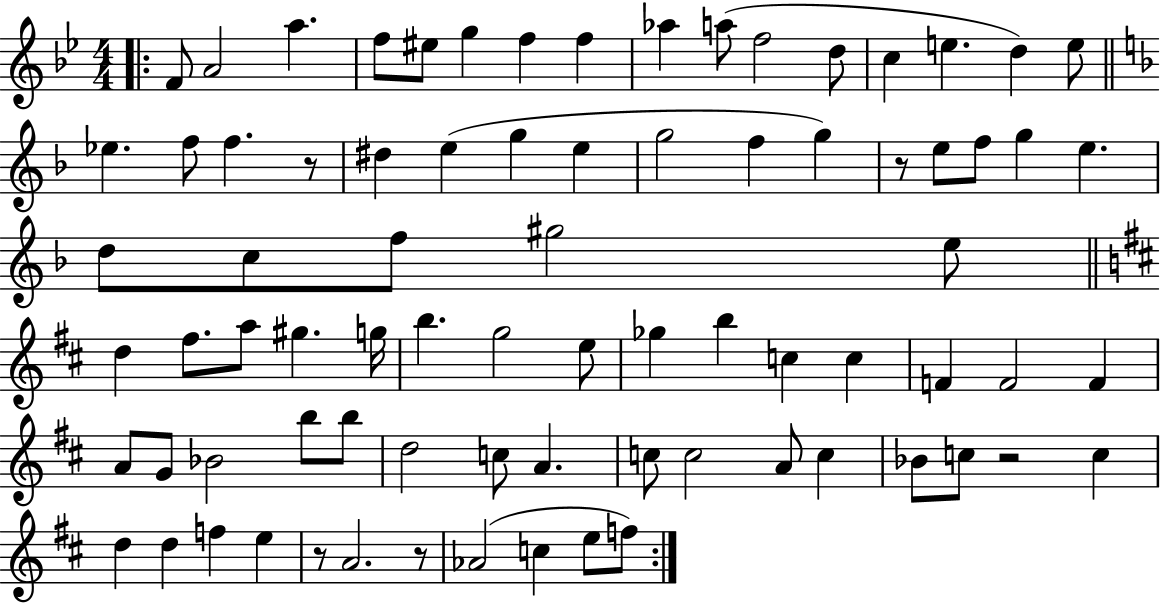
X:1
T:
M:4/4
L:1/8
K:Bb
|: F A4 a3 | f ^e g2 f2 f2 | _a2 (=a f4 d | c2 =e3 d2) =e ||
K:Dm
_e3 f f3 z | ^d2 (e2 g2 e2 | g4 f2 g2) | z e f g2 e3 |
d c f ^g4 e ||
K:D
d2 f3/2 a ^g3 =g/2 | b3 g4 e | _g2 b2 =c2 =c2 | =F2 =F4 =F2 |
A G _B4 =b =b | d4 =c A3 | =c =c4 A =c2 | _B =c z4 =c2 |
d2 d2 =f2 e2 | z A6 z | (_A4 =c2 e =f) :|